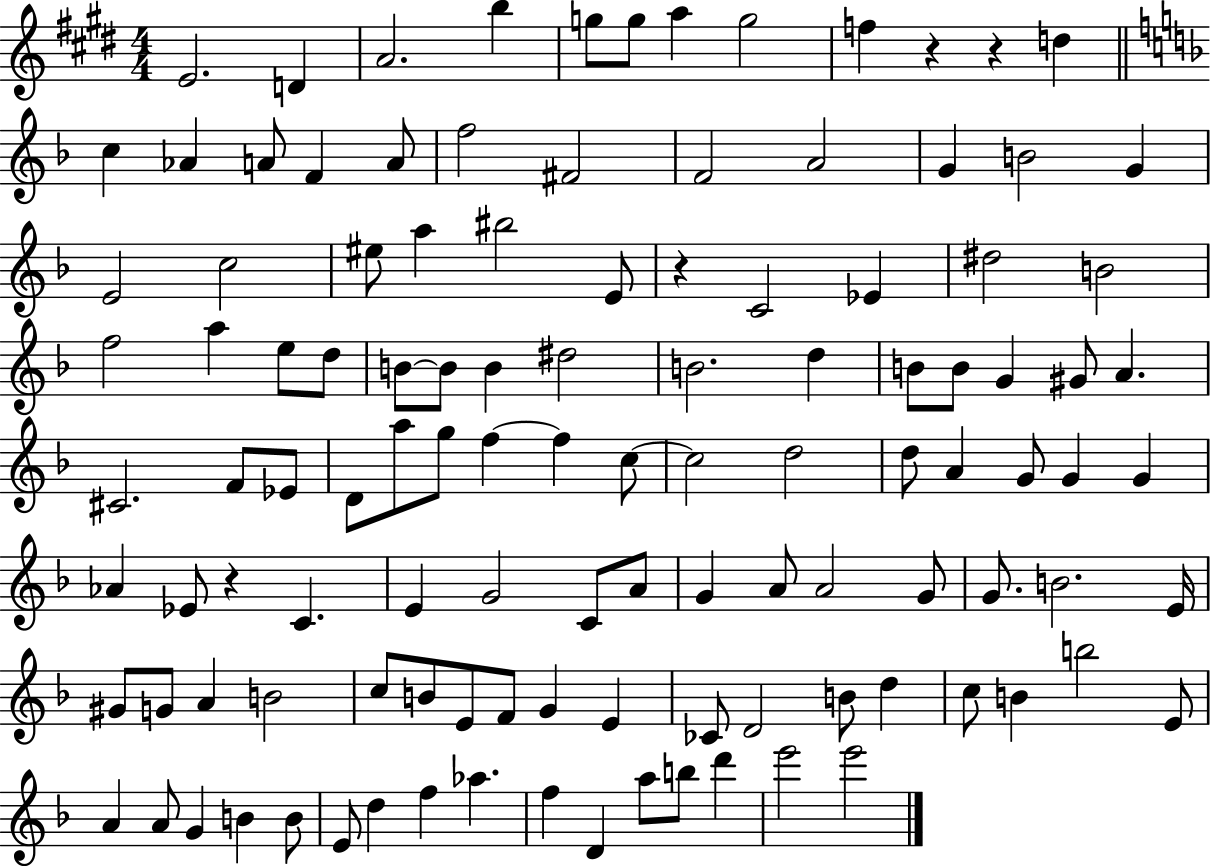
{
  \clef treble
  \numericTimeSignature
  \time 4/4
  \key e \major
  e'2. d'4 | a'2. b''4 | g''8 g''8 a''4 g''2 | f''4 r4 r4 d''4 | \break \bar "||" \break \key f \major c''4 aes'4 a'8 f'4 a'8 | f''2 fis'2 | f'2 a'2 | g'4 b'2 g'4 | \break e'2 c''2 | eis''8 a''4 bis''2 e'8 | r4 c'2 ees'4 | dis''2 b'2 | \break f''2 a''4 e''8 d''8 | b'8~ b'8 b'4 dis''2 | b'2. d''4 | b'8 b'8 g'4 gis'8 a'4. | \break cis'2. f'8 ees'8 | d'8 a''8 g''8 f''4~ f''4 c''8~ | c''2 d''2 | d''8 a'4 g'8 g'4 g'4 | \break aes'4 ees'8 r4 c'4. | e'4 g'2 c'8 a'8 | g'4 a'8 a'2 g'8 | g'8. b'2. e'16 | \break gis'8 g'8 a'4 b'2 | c''8 b'8 e'8 f'8 g'4 e'4 | ces'8 d'2 b'8 d''4 | c''8 b'4 b''2 e'8 | \break a'4 a'8 g'4 b'4 b'8 | e'8 d''4 f''4 aes''4. | f''4 d'4 a''8 b''8 d'''4 | e'''2 e'''2 | \break \bar "|."
}